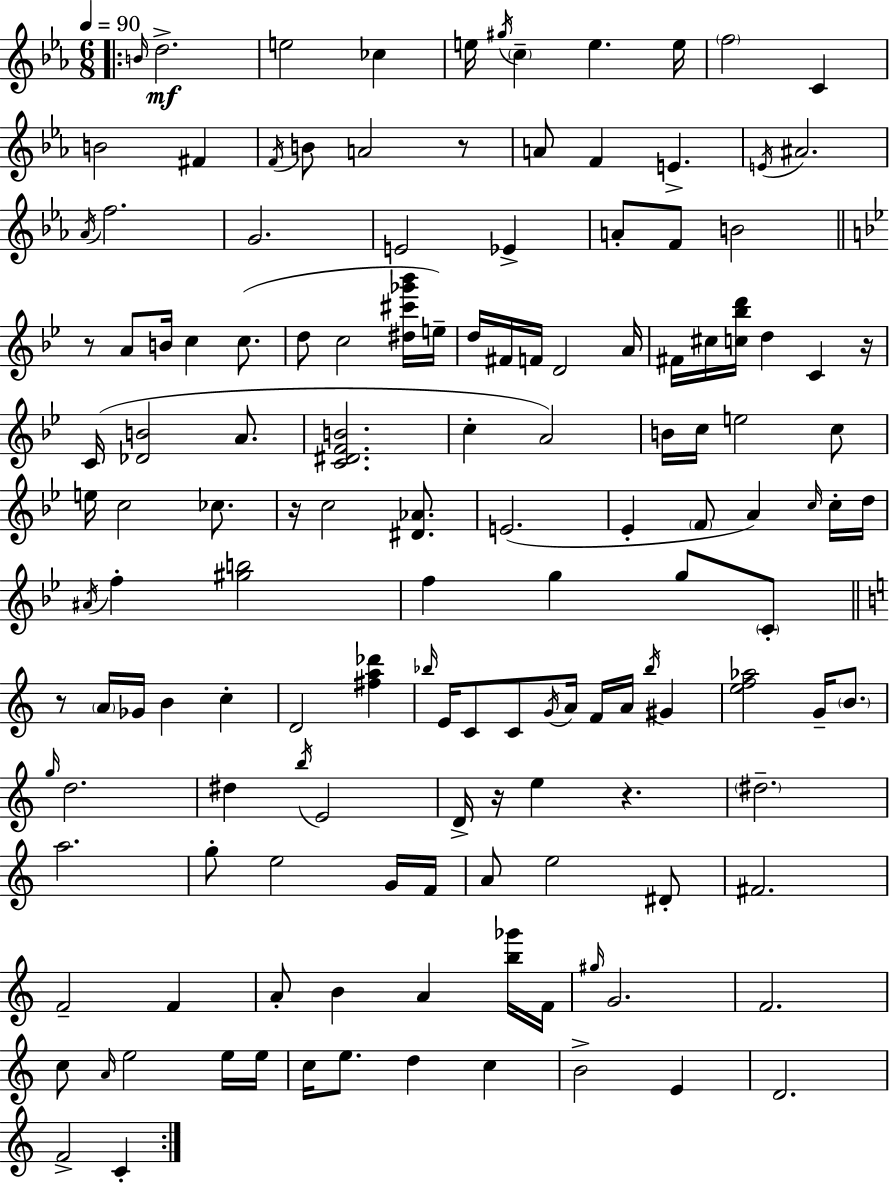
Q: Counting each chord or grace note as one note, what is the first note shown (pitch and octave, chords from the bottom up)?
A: B4